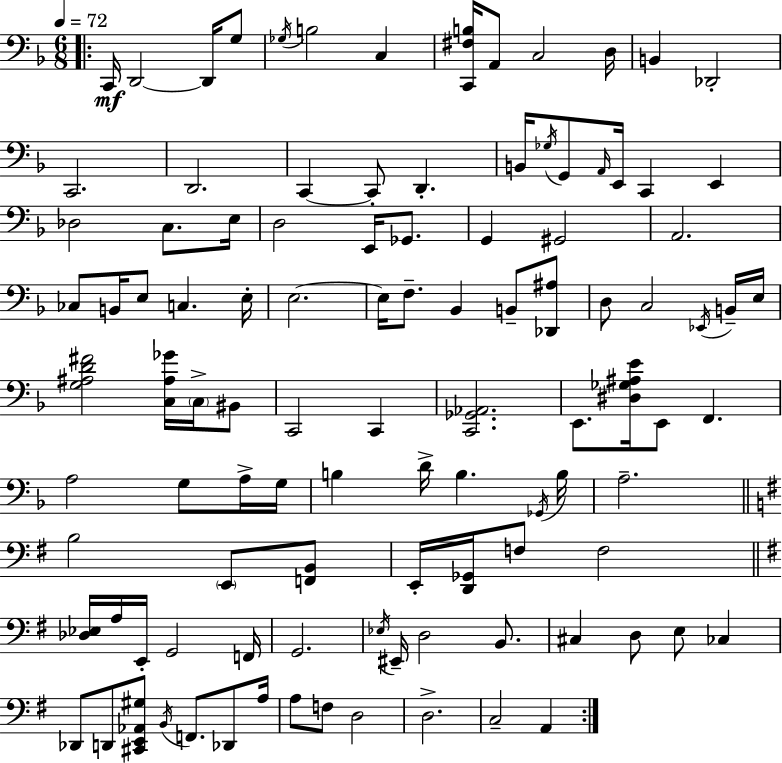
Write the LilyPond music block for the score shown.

{
  \clef bass
  \numericTimeSignature
  \time 6/8
  \key d \minor
  \tempo 4 = 72
  \repeat volta 2 { \bar ".|:" c,16\mf d,2~ d,16 g8 | \acciaccatura { ges16 } b2 c4 | <c, fis b>16 a,8 c2 d16 | b,4 des,2-. | \break c,2. | d,2. | c,4~ c,8-. d,4.-. | b,16 \acciaccatura { ges16 } g,8 \grace { a,16 } e,16 c,4 e,4 | \break des2 c8. e16 | d2 e,16 ges,8. | g,4 gis,2 | a,2. | \break ces8 b,16 e8 c4. e16-. | e2.~ | e16 f8.-- bes,4 b,8-- <des, ais>8 | d8 c2 \acciaccatura { ees,16 } b,16-- e16 | \break <g ais d' fis'>2 <c ais ges'>16 \parenthesize c16-> bis,8 | c,2 c,4 | <c, ges, aes,>2. | e,8. <dis ges ais e'>16 e,8 f,4. | \break a2 g8 a16-> g16 | b4 d'16-> b4. \acciaccatura { ges,16 } b16 | a2.-- | \bar "||" \break \key g \major b2 \parenthesize e,8 <f, b,>8 | e,16-. <d, ges,>16 f8 f2 | \bar "||" \break \key g \major <des ees>16 a16 e,16-. g,2 f,16 | g,2. | \acciaccatura { ees16 } eis,16-- d2 b,8. | cis4 d8 e8 ces4 | \break des,8 d,8 <cis, e, aes, gis>8 \acciaccatura { b,16 } f,8. des,8 a16 | a8 f8 d2 | d2.-> | c2-- a,4 | \break }
}